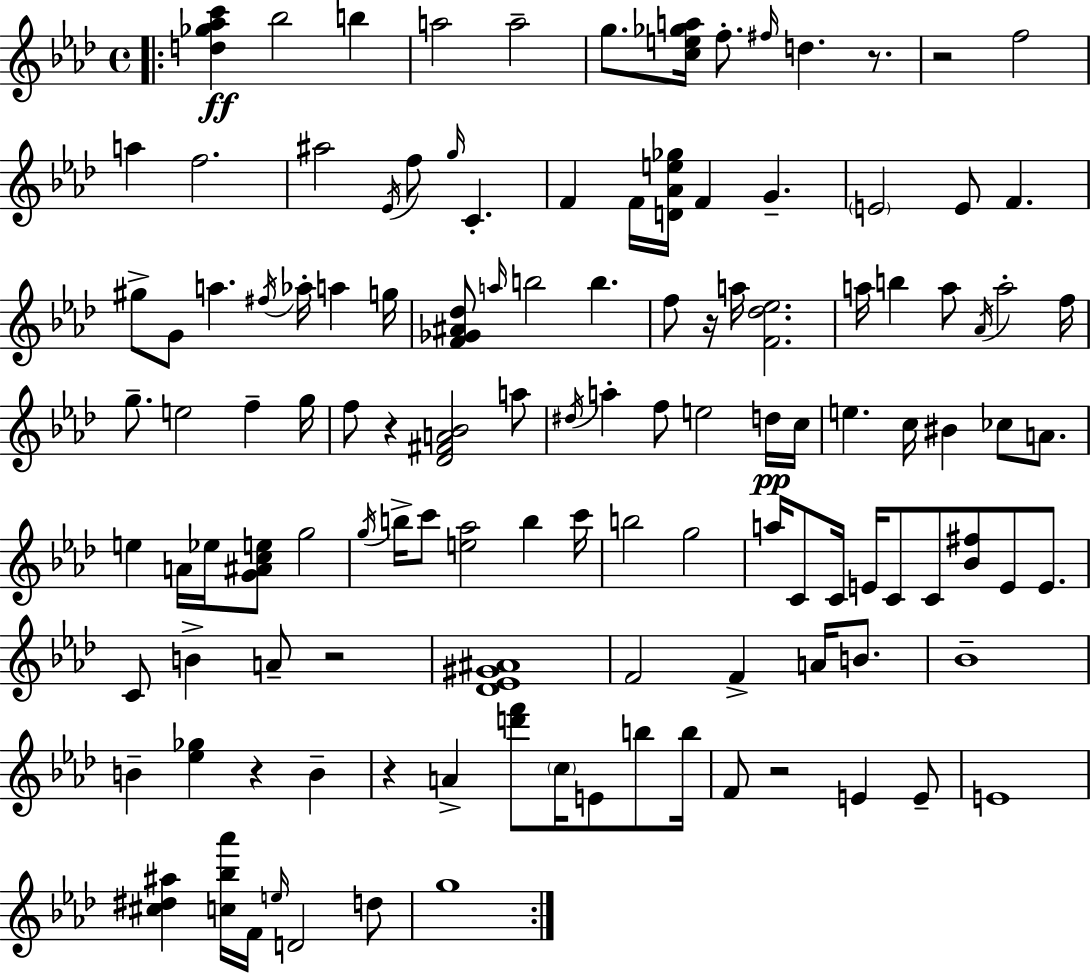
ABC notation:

X:1
T:
M:C
L:1/8
K:Ab
|: !ff![=d_gac']2 b4 =b2 | =a4 !tenuto!=a4 | g3/2 [c=e_g=a]/2 .f3/2 {^f/2} =d3 z3/2 | z4 f4 |
=a2 f6 | ^a4 {/E/2} f {g/2} .C3 | F2 F/2 [=DA=e_g]/2 F2 !tenuto!=G3 | =E4 =E F3 |
!accent!^g =G =a3 {/^f/2} ._a/2 =a2 =g/2 | [F_G^Ad] {=a/2} =b4 =b3 | f z/2 =a/2 [Fde]6 | =a/2 =b2 =a {/_A/2} .=a4 f/2 |
!tenuto!g3/2 =e4 !tenuto!f2 g/2 | f z2 [D^F=AB]4 =a | {/^d/2} .=a2 f =e4 !pp!=d/2 c/2 | =e3 c/2 ^B2 _c =A3/2 |
=e2 =A/2 _e/2 [G^Ac=e] g4 | {/g/2} !accent!=b/2 c' [=ea]4 =b2 c'/2 | =b4 g4 | =a/2 C C/2 =E/2 C C [B^f] =E =E3/2 |
C !accent!=B2 !tenuto!=A z4 | [DE^G^A]8 | F4 !accent!F2 =A/2 =B3/2 | !tenuto!B8 |
!tenuto!=B2 [e_g]2 z2 !tenuto!=B2 | z2 !accent!=A2 [=d'f'] c/2 =E =b =b/2 | F z4 =E2 !tenuto!=E | =E8 |
[^c^d^a]2 [=cb_a']/2 F/2 {=e/2} =D4 =d | g8 :|